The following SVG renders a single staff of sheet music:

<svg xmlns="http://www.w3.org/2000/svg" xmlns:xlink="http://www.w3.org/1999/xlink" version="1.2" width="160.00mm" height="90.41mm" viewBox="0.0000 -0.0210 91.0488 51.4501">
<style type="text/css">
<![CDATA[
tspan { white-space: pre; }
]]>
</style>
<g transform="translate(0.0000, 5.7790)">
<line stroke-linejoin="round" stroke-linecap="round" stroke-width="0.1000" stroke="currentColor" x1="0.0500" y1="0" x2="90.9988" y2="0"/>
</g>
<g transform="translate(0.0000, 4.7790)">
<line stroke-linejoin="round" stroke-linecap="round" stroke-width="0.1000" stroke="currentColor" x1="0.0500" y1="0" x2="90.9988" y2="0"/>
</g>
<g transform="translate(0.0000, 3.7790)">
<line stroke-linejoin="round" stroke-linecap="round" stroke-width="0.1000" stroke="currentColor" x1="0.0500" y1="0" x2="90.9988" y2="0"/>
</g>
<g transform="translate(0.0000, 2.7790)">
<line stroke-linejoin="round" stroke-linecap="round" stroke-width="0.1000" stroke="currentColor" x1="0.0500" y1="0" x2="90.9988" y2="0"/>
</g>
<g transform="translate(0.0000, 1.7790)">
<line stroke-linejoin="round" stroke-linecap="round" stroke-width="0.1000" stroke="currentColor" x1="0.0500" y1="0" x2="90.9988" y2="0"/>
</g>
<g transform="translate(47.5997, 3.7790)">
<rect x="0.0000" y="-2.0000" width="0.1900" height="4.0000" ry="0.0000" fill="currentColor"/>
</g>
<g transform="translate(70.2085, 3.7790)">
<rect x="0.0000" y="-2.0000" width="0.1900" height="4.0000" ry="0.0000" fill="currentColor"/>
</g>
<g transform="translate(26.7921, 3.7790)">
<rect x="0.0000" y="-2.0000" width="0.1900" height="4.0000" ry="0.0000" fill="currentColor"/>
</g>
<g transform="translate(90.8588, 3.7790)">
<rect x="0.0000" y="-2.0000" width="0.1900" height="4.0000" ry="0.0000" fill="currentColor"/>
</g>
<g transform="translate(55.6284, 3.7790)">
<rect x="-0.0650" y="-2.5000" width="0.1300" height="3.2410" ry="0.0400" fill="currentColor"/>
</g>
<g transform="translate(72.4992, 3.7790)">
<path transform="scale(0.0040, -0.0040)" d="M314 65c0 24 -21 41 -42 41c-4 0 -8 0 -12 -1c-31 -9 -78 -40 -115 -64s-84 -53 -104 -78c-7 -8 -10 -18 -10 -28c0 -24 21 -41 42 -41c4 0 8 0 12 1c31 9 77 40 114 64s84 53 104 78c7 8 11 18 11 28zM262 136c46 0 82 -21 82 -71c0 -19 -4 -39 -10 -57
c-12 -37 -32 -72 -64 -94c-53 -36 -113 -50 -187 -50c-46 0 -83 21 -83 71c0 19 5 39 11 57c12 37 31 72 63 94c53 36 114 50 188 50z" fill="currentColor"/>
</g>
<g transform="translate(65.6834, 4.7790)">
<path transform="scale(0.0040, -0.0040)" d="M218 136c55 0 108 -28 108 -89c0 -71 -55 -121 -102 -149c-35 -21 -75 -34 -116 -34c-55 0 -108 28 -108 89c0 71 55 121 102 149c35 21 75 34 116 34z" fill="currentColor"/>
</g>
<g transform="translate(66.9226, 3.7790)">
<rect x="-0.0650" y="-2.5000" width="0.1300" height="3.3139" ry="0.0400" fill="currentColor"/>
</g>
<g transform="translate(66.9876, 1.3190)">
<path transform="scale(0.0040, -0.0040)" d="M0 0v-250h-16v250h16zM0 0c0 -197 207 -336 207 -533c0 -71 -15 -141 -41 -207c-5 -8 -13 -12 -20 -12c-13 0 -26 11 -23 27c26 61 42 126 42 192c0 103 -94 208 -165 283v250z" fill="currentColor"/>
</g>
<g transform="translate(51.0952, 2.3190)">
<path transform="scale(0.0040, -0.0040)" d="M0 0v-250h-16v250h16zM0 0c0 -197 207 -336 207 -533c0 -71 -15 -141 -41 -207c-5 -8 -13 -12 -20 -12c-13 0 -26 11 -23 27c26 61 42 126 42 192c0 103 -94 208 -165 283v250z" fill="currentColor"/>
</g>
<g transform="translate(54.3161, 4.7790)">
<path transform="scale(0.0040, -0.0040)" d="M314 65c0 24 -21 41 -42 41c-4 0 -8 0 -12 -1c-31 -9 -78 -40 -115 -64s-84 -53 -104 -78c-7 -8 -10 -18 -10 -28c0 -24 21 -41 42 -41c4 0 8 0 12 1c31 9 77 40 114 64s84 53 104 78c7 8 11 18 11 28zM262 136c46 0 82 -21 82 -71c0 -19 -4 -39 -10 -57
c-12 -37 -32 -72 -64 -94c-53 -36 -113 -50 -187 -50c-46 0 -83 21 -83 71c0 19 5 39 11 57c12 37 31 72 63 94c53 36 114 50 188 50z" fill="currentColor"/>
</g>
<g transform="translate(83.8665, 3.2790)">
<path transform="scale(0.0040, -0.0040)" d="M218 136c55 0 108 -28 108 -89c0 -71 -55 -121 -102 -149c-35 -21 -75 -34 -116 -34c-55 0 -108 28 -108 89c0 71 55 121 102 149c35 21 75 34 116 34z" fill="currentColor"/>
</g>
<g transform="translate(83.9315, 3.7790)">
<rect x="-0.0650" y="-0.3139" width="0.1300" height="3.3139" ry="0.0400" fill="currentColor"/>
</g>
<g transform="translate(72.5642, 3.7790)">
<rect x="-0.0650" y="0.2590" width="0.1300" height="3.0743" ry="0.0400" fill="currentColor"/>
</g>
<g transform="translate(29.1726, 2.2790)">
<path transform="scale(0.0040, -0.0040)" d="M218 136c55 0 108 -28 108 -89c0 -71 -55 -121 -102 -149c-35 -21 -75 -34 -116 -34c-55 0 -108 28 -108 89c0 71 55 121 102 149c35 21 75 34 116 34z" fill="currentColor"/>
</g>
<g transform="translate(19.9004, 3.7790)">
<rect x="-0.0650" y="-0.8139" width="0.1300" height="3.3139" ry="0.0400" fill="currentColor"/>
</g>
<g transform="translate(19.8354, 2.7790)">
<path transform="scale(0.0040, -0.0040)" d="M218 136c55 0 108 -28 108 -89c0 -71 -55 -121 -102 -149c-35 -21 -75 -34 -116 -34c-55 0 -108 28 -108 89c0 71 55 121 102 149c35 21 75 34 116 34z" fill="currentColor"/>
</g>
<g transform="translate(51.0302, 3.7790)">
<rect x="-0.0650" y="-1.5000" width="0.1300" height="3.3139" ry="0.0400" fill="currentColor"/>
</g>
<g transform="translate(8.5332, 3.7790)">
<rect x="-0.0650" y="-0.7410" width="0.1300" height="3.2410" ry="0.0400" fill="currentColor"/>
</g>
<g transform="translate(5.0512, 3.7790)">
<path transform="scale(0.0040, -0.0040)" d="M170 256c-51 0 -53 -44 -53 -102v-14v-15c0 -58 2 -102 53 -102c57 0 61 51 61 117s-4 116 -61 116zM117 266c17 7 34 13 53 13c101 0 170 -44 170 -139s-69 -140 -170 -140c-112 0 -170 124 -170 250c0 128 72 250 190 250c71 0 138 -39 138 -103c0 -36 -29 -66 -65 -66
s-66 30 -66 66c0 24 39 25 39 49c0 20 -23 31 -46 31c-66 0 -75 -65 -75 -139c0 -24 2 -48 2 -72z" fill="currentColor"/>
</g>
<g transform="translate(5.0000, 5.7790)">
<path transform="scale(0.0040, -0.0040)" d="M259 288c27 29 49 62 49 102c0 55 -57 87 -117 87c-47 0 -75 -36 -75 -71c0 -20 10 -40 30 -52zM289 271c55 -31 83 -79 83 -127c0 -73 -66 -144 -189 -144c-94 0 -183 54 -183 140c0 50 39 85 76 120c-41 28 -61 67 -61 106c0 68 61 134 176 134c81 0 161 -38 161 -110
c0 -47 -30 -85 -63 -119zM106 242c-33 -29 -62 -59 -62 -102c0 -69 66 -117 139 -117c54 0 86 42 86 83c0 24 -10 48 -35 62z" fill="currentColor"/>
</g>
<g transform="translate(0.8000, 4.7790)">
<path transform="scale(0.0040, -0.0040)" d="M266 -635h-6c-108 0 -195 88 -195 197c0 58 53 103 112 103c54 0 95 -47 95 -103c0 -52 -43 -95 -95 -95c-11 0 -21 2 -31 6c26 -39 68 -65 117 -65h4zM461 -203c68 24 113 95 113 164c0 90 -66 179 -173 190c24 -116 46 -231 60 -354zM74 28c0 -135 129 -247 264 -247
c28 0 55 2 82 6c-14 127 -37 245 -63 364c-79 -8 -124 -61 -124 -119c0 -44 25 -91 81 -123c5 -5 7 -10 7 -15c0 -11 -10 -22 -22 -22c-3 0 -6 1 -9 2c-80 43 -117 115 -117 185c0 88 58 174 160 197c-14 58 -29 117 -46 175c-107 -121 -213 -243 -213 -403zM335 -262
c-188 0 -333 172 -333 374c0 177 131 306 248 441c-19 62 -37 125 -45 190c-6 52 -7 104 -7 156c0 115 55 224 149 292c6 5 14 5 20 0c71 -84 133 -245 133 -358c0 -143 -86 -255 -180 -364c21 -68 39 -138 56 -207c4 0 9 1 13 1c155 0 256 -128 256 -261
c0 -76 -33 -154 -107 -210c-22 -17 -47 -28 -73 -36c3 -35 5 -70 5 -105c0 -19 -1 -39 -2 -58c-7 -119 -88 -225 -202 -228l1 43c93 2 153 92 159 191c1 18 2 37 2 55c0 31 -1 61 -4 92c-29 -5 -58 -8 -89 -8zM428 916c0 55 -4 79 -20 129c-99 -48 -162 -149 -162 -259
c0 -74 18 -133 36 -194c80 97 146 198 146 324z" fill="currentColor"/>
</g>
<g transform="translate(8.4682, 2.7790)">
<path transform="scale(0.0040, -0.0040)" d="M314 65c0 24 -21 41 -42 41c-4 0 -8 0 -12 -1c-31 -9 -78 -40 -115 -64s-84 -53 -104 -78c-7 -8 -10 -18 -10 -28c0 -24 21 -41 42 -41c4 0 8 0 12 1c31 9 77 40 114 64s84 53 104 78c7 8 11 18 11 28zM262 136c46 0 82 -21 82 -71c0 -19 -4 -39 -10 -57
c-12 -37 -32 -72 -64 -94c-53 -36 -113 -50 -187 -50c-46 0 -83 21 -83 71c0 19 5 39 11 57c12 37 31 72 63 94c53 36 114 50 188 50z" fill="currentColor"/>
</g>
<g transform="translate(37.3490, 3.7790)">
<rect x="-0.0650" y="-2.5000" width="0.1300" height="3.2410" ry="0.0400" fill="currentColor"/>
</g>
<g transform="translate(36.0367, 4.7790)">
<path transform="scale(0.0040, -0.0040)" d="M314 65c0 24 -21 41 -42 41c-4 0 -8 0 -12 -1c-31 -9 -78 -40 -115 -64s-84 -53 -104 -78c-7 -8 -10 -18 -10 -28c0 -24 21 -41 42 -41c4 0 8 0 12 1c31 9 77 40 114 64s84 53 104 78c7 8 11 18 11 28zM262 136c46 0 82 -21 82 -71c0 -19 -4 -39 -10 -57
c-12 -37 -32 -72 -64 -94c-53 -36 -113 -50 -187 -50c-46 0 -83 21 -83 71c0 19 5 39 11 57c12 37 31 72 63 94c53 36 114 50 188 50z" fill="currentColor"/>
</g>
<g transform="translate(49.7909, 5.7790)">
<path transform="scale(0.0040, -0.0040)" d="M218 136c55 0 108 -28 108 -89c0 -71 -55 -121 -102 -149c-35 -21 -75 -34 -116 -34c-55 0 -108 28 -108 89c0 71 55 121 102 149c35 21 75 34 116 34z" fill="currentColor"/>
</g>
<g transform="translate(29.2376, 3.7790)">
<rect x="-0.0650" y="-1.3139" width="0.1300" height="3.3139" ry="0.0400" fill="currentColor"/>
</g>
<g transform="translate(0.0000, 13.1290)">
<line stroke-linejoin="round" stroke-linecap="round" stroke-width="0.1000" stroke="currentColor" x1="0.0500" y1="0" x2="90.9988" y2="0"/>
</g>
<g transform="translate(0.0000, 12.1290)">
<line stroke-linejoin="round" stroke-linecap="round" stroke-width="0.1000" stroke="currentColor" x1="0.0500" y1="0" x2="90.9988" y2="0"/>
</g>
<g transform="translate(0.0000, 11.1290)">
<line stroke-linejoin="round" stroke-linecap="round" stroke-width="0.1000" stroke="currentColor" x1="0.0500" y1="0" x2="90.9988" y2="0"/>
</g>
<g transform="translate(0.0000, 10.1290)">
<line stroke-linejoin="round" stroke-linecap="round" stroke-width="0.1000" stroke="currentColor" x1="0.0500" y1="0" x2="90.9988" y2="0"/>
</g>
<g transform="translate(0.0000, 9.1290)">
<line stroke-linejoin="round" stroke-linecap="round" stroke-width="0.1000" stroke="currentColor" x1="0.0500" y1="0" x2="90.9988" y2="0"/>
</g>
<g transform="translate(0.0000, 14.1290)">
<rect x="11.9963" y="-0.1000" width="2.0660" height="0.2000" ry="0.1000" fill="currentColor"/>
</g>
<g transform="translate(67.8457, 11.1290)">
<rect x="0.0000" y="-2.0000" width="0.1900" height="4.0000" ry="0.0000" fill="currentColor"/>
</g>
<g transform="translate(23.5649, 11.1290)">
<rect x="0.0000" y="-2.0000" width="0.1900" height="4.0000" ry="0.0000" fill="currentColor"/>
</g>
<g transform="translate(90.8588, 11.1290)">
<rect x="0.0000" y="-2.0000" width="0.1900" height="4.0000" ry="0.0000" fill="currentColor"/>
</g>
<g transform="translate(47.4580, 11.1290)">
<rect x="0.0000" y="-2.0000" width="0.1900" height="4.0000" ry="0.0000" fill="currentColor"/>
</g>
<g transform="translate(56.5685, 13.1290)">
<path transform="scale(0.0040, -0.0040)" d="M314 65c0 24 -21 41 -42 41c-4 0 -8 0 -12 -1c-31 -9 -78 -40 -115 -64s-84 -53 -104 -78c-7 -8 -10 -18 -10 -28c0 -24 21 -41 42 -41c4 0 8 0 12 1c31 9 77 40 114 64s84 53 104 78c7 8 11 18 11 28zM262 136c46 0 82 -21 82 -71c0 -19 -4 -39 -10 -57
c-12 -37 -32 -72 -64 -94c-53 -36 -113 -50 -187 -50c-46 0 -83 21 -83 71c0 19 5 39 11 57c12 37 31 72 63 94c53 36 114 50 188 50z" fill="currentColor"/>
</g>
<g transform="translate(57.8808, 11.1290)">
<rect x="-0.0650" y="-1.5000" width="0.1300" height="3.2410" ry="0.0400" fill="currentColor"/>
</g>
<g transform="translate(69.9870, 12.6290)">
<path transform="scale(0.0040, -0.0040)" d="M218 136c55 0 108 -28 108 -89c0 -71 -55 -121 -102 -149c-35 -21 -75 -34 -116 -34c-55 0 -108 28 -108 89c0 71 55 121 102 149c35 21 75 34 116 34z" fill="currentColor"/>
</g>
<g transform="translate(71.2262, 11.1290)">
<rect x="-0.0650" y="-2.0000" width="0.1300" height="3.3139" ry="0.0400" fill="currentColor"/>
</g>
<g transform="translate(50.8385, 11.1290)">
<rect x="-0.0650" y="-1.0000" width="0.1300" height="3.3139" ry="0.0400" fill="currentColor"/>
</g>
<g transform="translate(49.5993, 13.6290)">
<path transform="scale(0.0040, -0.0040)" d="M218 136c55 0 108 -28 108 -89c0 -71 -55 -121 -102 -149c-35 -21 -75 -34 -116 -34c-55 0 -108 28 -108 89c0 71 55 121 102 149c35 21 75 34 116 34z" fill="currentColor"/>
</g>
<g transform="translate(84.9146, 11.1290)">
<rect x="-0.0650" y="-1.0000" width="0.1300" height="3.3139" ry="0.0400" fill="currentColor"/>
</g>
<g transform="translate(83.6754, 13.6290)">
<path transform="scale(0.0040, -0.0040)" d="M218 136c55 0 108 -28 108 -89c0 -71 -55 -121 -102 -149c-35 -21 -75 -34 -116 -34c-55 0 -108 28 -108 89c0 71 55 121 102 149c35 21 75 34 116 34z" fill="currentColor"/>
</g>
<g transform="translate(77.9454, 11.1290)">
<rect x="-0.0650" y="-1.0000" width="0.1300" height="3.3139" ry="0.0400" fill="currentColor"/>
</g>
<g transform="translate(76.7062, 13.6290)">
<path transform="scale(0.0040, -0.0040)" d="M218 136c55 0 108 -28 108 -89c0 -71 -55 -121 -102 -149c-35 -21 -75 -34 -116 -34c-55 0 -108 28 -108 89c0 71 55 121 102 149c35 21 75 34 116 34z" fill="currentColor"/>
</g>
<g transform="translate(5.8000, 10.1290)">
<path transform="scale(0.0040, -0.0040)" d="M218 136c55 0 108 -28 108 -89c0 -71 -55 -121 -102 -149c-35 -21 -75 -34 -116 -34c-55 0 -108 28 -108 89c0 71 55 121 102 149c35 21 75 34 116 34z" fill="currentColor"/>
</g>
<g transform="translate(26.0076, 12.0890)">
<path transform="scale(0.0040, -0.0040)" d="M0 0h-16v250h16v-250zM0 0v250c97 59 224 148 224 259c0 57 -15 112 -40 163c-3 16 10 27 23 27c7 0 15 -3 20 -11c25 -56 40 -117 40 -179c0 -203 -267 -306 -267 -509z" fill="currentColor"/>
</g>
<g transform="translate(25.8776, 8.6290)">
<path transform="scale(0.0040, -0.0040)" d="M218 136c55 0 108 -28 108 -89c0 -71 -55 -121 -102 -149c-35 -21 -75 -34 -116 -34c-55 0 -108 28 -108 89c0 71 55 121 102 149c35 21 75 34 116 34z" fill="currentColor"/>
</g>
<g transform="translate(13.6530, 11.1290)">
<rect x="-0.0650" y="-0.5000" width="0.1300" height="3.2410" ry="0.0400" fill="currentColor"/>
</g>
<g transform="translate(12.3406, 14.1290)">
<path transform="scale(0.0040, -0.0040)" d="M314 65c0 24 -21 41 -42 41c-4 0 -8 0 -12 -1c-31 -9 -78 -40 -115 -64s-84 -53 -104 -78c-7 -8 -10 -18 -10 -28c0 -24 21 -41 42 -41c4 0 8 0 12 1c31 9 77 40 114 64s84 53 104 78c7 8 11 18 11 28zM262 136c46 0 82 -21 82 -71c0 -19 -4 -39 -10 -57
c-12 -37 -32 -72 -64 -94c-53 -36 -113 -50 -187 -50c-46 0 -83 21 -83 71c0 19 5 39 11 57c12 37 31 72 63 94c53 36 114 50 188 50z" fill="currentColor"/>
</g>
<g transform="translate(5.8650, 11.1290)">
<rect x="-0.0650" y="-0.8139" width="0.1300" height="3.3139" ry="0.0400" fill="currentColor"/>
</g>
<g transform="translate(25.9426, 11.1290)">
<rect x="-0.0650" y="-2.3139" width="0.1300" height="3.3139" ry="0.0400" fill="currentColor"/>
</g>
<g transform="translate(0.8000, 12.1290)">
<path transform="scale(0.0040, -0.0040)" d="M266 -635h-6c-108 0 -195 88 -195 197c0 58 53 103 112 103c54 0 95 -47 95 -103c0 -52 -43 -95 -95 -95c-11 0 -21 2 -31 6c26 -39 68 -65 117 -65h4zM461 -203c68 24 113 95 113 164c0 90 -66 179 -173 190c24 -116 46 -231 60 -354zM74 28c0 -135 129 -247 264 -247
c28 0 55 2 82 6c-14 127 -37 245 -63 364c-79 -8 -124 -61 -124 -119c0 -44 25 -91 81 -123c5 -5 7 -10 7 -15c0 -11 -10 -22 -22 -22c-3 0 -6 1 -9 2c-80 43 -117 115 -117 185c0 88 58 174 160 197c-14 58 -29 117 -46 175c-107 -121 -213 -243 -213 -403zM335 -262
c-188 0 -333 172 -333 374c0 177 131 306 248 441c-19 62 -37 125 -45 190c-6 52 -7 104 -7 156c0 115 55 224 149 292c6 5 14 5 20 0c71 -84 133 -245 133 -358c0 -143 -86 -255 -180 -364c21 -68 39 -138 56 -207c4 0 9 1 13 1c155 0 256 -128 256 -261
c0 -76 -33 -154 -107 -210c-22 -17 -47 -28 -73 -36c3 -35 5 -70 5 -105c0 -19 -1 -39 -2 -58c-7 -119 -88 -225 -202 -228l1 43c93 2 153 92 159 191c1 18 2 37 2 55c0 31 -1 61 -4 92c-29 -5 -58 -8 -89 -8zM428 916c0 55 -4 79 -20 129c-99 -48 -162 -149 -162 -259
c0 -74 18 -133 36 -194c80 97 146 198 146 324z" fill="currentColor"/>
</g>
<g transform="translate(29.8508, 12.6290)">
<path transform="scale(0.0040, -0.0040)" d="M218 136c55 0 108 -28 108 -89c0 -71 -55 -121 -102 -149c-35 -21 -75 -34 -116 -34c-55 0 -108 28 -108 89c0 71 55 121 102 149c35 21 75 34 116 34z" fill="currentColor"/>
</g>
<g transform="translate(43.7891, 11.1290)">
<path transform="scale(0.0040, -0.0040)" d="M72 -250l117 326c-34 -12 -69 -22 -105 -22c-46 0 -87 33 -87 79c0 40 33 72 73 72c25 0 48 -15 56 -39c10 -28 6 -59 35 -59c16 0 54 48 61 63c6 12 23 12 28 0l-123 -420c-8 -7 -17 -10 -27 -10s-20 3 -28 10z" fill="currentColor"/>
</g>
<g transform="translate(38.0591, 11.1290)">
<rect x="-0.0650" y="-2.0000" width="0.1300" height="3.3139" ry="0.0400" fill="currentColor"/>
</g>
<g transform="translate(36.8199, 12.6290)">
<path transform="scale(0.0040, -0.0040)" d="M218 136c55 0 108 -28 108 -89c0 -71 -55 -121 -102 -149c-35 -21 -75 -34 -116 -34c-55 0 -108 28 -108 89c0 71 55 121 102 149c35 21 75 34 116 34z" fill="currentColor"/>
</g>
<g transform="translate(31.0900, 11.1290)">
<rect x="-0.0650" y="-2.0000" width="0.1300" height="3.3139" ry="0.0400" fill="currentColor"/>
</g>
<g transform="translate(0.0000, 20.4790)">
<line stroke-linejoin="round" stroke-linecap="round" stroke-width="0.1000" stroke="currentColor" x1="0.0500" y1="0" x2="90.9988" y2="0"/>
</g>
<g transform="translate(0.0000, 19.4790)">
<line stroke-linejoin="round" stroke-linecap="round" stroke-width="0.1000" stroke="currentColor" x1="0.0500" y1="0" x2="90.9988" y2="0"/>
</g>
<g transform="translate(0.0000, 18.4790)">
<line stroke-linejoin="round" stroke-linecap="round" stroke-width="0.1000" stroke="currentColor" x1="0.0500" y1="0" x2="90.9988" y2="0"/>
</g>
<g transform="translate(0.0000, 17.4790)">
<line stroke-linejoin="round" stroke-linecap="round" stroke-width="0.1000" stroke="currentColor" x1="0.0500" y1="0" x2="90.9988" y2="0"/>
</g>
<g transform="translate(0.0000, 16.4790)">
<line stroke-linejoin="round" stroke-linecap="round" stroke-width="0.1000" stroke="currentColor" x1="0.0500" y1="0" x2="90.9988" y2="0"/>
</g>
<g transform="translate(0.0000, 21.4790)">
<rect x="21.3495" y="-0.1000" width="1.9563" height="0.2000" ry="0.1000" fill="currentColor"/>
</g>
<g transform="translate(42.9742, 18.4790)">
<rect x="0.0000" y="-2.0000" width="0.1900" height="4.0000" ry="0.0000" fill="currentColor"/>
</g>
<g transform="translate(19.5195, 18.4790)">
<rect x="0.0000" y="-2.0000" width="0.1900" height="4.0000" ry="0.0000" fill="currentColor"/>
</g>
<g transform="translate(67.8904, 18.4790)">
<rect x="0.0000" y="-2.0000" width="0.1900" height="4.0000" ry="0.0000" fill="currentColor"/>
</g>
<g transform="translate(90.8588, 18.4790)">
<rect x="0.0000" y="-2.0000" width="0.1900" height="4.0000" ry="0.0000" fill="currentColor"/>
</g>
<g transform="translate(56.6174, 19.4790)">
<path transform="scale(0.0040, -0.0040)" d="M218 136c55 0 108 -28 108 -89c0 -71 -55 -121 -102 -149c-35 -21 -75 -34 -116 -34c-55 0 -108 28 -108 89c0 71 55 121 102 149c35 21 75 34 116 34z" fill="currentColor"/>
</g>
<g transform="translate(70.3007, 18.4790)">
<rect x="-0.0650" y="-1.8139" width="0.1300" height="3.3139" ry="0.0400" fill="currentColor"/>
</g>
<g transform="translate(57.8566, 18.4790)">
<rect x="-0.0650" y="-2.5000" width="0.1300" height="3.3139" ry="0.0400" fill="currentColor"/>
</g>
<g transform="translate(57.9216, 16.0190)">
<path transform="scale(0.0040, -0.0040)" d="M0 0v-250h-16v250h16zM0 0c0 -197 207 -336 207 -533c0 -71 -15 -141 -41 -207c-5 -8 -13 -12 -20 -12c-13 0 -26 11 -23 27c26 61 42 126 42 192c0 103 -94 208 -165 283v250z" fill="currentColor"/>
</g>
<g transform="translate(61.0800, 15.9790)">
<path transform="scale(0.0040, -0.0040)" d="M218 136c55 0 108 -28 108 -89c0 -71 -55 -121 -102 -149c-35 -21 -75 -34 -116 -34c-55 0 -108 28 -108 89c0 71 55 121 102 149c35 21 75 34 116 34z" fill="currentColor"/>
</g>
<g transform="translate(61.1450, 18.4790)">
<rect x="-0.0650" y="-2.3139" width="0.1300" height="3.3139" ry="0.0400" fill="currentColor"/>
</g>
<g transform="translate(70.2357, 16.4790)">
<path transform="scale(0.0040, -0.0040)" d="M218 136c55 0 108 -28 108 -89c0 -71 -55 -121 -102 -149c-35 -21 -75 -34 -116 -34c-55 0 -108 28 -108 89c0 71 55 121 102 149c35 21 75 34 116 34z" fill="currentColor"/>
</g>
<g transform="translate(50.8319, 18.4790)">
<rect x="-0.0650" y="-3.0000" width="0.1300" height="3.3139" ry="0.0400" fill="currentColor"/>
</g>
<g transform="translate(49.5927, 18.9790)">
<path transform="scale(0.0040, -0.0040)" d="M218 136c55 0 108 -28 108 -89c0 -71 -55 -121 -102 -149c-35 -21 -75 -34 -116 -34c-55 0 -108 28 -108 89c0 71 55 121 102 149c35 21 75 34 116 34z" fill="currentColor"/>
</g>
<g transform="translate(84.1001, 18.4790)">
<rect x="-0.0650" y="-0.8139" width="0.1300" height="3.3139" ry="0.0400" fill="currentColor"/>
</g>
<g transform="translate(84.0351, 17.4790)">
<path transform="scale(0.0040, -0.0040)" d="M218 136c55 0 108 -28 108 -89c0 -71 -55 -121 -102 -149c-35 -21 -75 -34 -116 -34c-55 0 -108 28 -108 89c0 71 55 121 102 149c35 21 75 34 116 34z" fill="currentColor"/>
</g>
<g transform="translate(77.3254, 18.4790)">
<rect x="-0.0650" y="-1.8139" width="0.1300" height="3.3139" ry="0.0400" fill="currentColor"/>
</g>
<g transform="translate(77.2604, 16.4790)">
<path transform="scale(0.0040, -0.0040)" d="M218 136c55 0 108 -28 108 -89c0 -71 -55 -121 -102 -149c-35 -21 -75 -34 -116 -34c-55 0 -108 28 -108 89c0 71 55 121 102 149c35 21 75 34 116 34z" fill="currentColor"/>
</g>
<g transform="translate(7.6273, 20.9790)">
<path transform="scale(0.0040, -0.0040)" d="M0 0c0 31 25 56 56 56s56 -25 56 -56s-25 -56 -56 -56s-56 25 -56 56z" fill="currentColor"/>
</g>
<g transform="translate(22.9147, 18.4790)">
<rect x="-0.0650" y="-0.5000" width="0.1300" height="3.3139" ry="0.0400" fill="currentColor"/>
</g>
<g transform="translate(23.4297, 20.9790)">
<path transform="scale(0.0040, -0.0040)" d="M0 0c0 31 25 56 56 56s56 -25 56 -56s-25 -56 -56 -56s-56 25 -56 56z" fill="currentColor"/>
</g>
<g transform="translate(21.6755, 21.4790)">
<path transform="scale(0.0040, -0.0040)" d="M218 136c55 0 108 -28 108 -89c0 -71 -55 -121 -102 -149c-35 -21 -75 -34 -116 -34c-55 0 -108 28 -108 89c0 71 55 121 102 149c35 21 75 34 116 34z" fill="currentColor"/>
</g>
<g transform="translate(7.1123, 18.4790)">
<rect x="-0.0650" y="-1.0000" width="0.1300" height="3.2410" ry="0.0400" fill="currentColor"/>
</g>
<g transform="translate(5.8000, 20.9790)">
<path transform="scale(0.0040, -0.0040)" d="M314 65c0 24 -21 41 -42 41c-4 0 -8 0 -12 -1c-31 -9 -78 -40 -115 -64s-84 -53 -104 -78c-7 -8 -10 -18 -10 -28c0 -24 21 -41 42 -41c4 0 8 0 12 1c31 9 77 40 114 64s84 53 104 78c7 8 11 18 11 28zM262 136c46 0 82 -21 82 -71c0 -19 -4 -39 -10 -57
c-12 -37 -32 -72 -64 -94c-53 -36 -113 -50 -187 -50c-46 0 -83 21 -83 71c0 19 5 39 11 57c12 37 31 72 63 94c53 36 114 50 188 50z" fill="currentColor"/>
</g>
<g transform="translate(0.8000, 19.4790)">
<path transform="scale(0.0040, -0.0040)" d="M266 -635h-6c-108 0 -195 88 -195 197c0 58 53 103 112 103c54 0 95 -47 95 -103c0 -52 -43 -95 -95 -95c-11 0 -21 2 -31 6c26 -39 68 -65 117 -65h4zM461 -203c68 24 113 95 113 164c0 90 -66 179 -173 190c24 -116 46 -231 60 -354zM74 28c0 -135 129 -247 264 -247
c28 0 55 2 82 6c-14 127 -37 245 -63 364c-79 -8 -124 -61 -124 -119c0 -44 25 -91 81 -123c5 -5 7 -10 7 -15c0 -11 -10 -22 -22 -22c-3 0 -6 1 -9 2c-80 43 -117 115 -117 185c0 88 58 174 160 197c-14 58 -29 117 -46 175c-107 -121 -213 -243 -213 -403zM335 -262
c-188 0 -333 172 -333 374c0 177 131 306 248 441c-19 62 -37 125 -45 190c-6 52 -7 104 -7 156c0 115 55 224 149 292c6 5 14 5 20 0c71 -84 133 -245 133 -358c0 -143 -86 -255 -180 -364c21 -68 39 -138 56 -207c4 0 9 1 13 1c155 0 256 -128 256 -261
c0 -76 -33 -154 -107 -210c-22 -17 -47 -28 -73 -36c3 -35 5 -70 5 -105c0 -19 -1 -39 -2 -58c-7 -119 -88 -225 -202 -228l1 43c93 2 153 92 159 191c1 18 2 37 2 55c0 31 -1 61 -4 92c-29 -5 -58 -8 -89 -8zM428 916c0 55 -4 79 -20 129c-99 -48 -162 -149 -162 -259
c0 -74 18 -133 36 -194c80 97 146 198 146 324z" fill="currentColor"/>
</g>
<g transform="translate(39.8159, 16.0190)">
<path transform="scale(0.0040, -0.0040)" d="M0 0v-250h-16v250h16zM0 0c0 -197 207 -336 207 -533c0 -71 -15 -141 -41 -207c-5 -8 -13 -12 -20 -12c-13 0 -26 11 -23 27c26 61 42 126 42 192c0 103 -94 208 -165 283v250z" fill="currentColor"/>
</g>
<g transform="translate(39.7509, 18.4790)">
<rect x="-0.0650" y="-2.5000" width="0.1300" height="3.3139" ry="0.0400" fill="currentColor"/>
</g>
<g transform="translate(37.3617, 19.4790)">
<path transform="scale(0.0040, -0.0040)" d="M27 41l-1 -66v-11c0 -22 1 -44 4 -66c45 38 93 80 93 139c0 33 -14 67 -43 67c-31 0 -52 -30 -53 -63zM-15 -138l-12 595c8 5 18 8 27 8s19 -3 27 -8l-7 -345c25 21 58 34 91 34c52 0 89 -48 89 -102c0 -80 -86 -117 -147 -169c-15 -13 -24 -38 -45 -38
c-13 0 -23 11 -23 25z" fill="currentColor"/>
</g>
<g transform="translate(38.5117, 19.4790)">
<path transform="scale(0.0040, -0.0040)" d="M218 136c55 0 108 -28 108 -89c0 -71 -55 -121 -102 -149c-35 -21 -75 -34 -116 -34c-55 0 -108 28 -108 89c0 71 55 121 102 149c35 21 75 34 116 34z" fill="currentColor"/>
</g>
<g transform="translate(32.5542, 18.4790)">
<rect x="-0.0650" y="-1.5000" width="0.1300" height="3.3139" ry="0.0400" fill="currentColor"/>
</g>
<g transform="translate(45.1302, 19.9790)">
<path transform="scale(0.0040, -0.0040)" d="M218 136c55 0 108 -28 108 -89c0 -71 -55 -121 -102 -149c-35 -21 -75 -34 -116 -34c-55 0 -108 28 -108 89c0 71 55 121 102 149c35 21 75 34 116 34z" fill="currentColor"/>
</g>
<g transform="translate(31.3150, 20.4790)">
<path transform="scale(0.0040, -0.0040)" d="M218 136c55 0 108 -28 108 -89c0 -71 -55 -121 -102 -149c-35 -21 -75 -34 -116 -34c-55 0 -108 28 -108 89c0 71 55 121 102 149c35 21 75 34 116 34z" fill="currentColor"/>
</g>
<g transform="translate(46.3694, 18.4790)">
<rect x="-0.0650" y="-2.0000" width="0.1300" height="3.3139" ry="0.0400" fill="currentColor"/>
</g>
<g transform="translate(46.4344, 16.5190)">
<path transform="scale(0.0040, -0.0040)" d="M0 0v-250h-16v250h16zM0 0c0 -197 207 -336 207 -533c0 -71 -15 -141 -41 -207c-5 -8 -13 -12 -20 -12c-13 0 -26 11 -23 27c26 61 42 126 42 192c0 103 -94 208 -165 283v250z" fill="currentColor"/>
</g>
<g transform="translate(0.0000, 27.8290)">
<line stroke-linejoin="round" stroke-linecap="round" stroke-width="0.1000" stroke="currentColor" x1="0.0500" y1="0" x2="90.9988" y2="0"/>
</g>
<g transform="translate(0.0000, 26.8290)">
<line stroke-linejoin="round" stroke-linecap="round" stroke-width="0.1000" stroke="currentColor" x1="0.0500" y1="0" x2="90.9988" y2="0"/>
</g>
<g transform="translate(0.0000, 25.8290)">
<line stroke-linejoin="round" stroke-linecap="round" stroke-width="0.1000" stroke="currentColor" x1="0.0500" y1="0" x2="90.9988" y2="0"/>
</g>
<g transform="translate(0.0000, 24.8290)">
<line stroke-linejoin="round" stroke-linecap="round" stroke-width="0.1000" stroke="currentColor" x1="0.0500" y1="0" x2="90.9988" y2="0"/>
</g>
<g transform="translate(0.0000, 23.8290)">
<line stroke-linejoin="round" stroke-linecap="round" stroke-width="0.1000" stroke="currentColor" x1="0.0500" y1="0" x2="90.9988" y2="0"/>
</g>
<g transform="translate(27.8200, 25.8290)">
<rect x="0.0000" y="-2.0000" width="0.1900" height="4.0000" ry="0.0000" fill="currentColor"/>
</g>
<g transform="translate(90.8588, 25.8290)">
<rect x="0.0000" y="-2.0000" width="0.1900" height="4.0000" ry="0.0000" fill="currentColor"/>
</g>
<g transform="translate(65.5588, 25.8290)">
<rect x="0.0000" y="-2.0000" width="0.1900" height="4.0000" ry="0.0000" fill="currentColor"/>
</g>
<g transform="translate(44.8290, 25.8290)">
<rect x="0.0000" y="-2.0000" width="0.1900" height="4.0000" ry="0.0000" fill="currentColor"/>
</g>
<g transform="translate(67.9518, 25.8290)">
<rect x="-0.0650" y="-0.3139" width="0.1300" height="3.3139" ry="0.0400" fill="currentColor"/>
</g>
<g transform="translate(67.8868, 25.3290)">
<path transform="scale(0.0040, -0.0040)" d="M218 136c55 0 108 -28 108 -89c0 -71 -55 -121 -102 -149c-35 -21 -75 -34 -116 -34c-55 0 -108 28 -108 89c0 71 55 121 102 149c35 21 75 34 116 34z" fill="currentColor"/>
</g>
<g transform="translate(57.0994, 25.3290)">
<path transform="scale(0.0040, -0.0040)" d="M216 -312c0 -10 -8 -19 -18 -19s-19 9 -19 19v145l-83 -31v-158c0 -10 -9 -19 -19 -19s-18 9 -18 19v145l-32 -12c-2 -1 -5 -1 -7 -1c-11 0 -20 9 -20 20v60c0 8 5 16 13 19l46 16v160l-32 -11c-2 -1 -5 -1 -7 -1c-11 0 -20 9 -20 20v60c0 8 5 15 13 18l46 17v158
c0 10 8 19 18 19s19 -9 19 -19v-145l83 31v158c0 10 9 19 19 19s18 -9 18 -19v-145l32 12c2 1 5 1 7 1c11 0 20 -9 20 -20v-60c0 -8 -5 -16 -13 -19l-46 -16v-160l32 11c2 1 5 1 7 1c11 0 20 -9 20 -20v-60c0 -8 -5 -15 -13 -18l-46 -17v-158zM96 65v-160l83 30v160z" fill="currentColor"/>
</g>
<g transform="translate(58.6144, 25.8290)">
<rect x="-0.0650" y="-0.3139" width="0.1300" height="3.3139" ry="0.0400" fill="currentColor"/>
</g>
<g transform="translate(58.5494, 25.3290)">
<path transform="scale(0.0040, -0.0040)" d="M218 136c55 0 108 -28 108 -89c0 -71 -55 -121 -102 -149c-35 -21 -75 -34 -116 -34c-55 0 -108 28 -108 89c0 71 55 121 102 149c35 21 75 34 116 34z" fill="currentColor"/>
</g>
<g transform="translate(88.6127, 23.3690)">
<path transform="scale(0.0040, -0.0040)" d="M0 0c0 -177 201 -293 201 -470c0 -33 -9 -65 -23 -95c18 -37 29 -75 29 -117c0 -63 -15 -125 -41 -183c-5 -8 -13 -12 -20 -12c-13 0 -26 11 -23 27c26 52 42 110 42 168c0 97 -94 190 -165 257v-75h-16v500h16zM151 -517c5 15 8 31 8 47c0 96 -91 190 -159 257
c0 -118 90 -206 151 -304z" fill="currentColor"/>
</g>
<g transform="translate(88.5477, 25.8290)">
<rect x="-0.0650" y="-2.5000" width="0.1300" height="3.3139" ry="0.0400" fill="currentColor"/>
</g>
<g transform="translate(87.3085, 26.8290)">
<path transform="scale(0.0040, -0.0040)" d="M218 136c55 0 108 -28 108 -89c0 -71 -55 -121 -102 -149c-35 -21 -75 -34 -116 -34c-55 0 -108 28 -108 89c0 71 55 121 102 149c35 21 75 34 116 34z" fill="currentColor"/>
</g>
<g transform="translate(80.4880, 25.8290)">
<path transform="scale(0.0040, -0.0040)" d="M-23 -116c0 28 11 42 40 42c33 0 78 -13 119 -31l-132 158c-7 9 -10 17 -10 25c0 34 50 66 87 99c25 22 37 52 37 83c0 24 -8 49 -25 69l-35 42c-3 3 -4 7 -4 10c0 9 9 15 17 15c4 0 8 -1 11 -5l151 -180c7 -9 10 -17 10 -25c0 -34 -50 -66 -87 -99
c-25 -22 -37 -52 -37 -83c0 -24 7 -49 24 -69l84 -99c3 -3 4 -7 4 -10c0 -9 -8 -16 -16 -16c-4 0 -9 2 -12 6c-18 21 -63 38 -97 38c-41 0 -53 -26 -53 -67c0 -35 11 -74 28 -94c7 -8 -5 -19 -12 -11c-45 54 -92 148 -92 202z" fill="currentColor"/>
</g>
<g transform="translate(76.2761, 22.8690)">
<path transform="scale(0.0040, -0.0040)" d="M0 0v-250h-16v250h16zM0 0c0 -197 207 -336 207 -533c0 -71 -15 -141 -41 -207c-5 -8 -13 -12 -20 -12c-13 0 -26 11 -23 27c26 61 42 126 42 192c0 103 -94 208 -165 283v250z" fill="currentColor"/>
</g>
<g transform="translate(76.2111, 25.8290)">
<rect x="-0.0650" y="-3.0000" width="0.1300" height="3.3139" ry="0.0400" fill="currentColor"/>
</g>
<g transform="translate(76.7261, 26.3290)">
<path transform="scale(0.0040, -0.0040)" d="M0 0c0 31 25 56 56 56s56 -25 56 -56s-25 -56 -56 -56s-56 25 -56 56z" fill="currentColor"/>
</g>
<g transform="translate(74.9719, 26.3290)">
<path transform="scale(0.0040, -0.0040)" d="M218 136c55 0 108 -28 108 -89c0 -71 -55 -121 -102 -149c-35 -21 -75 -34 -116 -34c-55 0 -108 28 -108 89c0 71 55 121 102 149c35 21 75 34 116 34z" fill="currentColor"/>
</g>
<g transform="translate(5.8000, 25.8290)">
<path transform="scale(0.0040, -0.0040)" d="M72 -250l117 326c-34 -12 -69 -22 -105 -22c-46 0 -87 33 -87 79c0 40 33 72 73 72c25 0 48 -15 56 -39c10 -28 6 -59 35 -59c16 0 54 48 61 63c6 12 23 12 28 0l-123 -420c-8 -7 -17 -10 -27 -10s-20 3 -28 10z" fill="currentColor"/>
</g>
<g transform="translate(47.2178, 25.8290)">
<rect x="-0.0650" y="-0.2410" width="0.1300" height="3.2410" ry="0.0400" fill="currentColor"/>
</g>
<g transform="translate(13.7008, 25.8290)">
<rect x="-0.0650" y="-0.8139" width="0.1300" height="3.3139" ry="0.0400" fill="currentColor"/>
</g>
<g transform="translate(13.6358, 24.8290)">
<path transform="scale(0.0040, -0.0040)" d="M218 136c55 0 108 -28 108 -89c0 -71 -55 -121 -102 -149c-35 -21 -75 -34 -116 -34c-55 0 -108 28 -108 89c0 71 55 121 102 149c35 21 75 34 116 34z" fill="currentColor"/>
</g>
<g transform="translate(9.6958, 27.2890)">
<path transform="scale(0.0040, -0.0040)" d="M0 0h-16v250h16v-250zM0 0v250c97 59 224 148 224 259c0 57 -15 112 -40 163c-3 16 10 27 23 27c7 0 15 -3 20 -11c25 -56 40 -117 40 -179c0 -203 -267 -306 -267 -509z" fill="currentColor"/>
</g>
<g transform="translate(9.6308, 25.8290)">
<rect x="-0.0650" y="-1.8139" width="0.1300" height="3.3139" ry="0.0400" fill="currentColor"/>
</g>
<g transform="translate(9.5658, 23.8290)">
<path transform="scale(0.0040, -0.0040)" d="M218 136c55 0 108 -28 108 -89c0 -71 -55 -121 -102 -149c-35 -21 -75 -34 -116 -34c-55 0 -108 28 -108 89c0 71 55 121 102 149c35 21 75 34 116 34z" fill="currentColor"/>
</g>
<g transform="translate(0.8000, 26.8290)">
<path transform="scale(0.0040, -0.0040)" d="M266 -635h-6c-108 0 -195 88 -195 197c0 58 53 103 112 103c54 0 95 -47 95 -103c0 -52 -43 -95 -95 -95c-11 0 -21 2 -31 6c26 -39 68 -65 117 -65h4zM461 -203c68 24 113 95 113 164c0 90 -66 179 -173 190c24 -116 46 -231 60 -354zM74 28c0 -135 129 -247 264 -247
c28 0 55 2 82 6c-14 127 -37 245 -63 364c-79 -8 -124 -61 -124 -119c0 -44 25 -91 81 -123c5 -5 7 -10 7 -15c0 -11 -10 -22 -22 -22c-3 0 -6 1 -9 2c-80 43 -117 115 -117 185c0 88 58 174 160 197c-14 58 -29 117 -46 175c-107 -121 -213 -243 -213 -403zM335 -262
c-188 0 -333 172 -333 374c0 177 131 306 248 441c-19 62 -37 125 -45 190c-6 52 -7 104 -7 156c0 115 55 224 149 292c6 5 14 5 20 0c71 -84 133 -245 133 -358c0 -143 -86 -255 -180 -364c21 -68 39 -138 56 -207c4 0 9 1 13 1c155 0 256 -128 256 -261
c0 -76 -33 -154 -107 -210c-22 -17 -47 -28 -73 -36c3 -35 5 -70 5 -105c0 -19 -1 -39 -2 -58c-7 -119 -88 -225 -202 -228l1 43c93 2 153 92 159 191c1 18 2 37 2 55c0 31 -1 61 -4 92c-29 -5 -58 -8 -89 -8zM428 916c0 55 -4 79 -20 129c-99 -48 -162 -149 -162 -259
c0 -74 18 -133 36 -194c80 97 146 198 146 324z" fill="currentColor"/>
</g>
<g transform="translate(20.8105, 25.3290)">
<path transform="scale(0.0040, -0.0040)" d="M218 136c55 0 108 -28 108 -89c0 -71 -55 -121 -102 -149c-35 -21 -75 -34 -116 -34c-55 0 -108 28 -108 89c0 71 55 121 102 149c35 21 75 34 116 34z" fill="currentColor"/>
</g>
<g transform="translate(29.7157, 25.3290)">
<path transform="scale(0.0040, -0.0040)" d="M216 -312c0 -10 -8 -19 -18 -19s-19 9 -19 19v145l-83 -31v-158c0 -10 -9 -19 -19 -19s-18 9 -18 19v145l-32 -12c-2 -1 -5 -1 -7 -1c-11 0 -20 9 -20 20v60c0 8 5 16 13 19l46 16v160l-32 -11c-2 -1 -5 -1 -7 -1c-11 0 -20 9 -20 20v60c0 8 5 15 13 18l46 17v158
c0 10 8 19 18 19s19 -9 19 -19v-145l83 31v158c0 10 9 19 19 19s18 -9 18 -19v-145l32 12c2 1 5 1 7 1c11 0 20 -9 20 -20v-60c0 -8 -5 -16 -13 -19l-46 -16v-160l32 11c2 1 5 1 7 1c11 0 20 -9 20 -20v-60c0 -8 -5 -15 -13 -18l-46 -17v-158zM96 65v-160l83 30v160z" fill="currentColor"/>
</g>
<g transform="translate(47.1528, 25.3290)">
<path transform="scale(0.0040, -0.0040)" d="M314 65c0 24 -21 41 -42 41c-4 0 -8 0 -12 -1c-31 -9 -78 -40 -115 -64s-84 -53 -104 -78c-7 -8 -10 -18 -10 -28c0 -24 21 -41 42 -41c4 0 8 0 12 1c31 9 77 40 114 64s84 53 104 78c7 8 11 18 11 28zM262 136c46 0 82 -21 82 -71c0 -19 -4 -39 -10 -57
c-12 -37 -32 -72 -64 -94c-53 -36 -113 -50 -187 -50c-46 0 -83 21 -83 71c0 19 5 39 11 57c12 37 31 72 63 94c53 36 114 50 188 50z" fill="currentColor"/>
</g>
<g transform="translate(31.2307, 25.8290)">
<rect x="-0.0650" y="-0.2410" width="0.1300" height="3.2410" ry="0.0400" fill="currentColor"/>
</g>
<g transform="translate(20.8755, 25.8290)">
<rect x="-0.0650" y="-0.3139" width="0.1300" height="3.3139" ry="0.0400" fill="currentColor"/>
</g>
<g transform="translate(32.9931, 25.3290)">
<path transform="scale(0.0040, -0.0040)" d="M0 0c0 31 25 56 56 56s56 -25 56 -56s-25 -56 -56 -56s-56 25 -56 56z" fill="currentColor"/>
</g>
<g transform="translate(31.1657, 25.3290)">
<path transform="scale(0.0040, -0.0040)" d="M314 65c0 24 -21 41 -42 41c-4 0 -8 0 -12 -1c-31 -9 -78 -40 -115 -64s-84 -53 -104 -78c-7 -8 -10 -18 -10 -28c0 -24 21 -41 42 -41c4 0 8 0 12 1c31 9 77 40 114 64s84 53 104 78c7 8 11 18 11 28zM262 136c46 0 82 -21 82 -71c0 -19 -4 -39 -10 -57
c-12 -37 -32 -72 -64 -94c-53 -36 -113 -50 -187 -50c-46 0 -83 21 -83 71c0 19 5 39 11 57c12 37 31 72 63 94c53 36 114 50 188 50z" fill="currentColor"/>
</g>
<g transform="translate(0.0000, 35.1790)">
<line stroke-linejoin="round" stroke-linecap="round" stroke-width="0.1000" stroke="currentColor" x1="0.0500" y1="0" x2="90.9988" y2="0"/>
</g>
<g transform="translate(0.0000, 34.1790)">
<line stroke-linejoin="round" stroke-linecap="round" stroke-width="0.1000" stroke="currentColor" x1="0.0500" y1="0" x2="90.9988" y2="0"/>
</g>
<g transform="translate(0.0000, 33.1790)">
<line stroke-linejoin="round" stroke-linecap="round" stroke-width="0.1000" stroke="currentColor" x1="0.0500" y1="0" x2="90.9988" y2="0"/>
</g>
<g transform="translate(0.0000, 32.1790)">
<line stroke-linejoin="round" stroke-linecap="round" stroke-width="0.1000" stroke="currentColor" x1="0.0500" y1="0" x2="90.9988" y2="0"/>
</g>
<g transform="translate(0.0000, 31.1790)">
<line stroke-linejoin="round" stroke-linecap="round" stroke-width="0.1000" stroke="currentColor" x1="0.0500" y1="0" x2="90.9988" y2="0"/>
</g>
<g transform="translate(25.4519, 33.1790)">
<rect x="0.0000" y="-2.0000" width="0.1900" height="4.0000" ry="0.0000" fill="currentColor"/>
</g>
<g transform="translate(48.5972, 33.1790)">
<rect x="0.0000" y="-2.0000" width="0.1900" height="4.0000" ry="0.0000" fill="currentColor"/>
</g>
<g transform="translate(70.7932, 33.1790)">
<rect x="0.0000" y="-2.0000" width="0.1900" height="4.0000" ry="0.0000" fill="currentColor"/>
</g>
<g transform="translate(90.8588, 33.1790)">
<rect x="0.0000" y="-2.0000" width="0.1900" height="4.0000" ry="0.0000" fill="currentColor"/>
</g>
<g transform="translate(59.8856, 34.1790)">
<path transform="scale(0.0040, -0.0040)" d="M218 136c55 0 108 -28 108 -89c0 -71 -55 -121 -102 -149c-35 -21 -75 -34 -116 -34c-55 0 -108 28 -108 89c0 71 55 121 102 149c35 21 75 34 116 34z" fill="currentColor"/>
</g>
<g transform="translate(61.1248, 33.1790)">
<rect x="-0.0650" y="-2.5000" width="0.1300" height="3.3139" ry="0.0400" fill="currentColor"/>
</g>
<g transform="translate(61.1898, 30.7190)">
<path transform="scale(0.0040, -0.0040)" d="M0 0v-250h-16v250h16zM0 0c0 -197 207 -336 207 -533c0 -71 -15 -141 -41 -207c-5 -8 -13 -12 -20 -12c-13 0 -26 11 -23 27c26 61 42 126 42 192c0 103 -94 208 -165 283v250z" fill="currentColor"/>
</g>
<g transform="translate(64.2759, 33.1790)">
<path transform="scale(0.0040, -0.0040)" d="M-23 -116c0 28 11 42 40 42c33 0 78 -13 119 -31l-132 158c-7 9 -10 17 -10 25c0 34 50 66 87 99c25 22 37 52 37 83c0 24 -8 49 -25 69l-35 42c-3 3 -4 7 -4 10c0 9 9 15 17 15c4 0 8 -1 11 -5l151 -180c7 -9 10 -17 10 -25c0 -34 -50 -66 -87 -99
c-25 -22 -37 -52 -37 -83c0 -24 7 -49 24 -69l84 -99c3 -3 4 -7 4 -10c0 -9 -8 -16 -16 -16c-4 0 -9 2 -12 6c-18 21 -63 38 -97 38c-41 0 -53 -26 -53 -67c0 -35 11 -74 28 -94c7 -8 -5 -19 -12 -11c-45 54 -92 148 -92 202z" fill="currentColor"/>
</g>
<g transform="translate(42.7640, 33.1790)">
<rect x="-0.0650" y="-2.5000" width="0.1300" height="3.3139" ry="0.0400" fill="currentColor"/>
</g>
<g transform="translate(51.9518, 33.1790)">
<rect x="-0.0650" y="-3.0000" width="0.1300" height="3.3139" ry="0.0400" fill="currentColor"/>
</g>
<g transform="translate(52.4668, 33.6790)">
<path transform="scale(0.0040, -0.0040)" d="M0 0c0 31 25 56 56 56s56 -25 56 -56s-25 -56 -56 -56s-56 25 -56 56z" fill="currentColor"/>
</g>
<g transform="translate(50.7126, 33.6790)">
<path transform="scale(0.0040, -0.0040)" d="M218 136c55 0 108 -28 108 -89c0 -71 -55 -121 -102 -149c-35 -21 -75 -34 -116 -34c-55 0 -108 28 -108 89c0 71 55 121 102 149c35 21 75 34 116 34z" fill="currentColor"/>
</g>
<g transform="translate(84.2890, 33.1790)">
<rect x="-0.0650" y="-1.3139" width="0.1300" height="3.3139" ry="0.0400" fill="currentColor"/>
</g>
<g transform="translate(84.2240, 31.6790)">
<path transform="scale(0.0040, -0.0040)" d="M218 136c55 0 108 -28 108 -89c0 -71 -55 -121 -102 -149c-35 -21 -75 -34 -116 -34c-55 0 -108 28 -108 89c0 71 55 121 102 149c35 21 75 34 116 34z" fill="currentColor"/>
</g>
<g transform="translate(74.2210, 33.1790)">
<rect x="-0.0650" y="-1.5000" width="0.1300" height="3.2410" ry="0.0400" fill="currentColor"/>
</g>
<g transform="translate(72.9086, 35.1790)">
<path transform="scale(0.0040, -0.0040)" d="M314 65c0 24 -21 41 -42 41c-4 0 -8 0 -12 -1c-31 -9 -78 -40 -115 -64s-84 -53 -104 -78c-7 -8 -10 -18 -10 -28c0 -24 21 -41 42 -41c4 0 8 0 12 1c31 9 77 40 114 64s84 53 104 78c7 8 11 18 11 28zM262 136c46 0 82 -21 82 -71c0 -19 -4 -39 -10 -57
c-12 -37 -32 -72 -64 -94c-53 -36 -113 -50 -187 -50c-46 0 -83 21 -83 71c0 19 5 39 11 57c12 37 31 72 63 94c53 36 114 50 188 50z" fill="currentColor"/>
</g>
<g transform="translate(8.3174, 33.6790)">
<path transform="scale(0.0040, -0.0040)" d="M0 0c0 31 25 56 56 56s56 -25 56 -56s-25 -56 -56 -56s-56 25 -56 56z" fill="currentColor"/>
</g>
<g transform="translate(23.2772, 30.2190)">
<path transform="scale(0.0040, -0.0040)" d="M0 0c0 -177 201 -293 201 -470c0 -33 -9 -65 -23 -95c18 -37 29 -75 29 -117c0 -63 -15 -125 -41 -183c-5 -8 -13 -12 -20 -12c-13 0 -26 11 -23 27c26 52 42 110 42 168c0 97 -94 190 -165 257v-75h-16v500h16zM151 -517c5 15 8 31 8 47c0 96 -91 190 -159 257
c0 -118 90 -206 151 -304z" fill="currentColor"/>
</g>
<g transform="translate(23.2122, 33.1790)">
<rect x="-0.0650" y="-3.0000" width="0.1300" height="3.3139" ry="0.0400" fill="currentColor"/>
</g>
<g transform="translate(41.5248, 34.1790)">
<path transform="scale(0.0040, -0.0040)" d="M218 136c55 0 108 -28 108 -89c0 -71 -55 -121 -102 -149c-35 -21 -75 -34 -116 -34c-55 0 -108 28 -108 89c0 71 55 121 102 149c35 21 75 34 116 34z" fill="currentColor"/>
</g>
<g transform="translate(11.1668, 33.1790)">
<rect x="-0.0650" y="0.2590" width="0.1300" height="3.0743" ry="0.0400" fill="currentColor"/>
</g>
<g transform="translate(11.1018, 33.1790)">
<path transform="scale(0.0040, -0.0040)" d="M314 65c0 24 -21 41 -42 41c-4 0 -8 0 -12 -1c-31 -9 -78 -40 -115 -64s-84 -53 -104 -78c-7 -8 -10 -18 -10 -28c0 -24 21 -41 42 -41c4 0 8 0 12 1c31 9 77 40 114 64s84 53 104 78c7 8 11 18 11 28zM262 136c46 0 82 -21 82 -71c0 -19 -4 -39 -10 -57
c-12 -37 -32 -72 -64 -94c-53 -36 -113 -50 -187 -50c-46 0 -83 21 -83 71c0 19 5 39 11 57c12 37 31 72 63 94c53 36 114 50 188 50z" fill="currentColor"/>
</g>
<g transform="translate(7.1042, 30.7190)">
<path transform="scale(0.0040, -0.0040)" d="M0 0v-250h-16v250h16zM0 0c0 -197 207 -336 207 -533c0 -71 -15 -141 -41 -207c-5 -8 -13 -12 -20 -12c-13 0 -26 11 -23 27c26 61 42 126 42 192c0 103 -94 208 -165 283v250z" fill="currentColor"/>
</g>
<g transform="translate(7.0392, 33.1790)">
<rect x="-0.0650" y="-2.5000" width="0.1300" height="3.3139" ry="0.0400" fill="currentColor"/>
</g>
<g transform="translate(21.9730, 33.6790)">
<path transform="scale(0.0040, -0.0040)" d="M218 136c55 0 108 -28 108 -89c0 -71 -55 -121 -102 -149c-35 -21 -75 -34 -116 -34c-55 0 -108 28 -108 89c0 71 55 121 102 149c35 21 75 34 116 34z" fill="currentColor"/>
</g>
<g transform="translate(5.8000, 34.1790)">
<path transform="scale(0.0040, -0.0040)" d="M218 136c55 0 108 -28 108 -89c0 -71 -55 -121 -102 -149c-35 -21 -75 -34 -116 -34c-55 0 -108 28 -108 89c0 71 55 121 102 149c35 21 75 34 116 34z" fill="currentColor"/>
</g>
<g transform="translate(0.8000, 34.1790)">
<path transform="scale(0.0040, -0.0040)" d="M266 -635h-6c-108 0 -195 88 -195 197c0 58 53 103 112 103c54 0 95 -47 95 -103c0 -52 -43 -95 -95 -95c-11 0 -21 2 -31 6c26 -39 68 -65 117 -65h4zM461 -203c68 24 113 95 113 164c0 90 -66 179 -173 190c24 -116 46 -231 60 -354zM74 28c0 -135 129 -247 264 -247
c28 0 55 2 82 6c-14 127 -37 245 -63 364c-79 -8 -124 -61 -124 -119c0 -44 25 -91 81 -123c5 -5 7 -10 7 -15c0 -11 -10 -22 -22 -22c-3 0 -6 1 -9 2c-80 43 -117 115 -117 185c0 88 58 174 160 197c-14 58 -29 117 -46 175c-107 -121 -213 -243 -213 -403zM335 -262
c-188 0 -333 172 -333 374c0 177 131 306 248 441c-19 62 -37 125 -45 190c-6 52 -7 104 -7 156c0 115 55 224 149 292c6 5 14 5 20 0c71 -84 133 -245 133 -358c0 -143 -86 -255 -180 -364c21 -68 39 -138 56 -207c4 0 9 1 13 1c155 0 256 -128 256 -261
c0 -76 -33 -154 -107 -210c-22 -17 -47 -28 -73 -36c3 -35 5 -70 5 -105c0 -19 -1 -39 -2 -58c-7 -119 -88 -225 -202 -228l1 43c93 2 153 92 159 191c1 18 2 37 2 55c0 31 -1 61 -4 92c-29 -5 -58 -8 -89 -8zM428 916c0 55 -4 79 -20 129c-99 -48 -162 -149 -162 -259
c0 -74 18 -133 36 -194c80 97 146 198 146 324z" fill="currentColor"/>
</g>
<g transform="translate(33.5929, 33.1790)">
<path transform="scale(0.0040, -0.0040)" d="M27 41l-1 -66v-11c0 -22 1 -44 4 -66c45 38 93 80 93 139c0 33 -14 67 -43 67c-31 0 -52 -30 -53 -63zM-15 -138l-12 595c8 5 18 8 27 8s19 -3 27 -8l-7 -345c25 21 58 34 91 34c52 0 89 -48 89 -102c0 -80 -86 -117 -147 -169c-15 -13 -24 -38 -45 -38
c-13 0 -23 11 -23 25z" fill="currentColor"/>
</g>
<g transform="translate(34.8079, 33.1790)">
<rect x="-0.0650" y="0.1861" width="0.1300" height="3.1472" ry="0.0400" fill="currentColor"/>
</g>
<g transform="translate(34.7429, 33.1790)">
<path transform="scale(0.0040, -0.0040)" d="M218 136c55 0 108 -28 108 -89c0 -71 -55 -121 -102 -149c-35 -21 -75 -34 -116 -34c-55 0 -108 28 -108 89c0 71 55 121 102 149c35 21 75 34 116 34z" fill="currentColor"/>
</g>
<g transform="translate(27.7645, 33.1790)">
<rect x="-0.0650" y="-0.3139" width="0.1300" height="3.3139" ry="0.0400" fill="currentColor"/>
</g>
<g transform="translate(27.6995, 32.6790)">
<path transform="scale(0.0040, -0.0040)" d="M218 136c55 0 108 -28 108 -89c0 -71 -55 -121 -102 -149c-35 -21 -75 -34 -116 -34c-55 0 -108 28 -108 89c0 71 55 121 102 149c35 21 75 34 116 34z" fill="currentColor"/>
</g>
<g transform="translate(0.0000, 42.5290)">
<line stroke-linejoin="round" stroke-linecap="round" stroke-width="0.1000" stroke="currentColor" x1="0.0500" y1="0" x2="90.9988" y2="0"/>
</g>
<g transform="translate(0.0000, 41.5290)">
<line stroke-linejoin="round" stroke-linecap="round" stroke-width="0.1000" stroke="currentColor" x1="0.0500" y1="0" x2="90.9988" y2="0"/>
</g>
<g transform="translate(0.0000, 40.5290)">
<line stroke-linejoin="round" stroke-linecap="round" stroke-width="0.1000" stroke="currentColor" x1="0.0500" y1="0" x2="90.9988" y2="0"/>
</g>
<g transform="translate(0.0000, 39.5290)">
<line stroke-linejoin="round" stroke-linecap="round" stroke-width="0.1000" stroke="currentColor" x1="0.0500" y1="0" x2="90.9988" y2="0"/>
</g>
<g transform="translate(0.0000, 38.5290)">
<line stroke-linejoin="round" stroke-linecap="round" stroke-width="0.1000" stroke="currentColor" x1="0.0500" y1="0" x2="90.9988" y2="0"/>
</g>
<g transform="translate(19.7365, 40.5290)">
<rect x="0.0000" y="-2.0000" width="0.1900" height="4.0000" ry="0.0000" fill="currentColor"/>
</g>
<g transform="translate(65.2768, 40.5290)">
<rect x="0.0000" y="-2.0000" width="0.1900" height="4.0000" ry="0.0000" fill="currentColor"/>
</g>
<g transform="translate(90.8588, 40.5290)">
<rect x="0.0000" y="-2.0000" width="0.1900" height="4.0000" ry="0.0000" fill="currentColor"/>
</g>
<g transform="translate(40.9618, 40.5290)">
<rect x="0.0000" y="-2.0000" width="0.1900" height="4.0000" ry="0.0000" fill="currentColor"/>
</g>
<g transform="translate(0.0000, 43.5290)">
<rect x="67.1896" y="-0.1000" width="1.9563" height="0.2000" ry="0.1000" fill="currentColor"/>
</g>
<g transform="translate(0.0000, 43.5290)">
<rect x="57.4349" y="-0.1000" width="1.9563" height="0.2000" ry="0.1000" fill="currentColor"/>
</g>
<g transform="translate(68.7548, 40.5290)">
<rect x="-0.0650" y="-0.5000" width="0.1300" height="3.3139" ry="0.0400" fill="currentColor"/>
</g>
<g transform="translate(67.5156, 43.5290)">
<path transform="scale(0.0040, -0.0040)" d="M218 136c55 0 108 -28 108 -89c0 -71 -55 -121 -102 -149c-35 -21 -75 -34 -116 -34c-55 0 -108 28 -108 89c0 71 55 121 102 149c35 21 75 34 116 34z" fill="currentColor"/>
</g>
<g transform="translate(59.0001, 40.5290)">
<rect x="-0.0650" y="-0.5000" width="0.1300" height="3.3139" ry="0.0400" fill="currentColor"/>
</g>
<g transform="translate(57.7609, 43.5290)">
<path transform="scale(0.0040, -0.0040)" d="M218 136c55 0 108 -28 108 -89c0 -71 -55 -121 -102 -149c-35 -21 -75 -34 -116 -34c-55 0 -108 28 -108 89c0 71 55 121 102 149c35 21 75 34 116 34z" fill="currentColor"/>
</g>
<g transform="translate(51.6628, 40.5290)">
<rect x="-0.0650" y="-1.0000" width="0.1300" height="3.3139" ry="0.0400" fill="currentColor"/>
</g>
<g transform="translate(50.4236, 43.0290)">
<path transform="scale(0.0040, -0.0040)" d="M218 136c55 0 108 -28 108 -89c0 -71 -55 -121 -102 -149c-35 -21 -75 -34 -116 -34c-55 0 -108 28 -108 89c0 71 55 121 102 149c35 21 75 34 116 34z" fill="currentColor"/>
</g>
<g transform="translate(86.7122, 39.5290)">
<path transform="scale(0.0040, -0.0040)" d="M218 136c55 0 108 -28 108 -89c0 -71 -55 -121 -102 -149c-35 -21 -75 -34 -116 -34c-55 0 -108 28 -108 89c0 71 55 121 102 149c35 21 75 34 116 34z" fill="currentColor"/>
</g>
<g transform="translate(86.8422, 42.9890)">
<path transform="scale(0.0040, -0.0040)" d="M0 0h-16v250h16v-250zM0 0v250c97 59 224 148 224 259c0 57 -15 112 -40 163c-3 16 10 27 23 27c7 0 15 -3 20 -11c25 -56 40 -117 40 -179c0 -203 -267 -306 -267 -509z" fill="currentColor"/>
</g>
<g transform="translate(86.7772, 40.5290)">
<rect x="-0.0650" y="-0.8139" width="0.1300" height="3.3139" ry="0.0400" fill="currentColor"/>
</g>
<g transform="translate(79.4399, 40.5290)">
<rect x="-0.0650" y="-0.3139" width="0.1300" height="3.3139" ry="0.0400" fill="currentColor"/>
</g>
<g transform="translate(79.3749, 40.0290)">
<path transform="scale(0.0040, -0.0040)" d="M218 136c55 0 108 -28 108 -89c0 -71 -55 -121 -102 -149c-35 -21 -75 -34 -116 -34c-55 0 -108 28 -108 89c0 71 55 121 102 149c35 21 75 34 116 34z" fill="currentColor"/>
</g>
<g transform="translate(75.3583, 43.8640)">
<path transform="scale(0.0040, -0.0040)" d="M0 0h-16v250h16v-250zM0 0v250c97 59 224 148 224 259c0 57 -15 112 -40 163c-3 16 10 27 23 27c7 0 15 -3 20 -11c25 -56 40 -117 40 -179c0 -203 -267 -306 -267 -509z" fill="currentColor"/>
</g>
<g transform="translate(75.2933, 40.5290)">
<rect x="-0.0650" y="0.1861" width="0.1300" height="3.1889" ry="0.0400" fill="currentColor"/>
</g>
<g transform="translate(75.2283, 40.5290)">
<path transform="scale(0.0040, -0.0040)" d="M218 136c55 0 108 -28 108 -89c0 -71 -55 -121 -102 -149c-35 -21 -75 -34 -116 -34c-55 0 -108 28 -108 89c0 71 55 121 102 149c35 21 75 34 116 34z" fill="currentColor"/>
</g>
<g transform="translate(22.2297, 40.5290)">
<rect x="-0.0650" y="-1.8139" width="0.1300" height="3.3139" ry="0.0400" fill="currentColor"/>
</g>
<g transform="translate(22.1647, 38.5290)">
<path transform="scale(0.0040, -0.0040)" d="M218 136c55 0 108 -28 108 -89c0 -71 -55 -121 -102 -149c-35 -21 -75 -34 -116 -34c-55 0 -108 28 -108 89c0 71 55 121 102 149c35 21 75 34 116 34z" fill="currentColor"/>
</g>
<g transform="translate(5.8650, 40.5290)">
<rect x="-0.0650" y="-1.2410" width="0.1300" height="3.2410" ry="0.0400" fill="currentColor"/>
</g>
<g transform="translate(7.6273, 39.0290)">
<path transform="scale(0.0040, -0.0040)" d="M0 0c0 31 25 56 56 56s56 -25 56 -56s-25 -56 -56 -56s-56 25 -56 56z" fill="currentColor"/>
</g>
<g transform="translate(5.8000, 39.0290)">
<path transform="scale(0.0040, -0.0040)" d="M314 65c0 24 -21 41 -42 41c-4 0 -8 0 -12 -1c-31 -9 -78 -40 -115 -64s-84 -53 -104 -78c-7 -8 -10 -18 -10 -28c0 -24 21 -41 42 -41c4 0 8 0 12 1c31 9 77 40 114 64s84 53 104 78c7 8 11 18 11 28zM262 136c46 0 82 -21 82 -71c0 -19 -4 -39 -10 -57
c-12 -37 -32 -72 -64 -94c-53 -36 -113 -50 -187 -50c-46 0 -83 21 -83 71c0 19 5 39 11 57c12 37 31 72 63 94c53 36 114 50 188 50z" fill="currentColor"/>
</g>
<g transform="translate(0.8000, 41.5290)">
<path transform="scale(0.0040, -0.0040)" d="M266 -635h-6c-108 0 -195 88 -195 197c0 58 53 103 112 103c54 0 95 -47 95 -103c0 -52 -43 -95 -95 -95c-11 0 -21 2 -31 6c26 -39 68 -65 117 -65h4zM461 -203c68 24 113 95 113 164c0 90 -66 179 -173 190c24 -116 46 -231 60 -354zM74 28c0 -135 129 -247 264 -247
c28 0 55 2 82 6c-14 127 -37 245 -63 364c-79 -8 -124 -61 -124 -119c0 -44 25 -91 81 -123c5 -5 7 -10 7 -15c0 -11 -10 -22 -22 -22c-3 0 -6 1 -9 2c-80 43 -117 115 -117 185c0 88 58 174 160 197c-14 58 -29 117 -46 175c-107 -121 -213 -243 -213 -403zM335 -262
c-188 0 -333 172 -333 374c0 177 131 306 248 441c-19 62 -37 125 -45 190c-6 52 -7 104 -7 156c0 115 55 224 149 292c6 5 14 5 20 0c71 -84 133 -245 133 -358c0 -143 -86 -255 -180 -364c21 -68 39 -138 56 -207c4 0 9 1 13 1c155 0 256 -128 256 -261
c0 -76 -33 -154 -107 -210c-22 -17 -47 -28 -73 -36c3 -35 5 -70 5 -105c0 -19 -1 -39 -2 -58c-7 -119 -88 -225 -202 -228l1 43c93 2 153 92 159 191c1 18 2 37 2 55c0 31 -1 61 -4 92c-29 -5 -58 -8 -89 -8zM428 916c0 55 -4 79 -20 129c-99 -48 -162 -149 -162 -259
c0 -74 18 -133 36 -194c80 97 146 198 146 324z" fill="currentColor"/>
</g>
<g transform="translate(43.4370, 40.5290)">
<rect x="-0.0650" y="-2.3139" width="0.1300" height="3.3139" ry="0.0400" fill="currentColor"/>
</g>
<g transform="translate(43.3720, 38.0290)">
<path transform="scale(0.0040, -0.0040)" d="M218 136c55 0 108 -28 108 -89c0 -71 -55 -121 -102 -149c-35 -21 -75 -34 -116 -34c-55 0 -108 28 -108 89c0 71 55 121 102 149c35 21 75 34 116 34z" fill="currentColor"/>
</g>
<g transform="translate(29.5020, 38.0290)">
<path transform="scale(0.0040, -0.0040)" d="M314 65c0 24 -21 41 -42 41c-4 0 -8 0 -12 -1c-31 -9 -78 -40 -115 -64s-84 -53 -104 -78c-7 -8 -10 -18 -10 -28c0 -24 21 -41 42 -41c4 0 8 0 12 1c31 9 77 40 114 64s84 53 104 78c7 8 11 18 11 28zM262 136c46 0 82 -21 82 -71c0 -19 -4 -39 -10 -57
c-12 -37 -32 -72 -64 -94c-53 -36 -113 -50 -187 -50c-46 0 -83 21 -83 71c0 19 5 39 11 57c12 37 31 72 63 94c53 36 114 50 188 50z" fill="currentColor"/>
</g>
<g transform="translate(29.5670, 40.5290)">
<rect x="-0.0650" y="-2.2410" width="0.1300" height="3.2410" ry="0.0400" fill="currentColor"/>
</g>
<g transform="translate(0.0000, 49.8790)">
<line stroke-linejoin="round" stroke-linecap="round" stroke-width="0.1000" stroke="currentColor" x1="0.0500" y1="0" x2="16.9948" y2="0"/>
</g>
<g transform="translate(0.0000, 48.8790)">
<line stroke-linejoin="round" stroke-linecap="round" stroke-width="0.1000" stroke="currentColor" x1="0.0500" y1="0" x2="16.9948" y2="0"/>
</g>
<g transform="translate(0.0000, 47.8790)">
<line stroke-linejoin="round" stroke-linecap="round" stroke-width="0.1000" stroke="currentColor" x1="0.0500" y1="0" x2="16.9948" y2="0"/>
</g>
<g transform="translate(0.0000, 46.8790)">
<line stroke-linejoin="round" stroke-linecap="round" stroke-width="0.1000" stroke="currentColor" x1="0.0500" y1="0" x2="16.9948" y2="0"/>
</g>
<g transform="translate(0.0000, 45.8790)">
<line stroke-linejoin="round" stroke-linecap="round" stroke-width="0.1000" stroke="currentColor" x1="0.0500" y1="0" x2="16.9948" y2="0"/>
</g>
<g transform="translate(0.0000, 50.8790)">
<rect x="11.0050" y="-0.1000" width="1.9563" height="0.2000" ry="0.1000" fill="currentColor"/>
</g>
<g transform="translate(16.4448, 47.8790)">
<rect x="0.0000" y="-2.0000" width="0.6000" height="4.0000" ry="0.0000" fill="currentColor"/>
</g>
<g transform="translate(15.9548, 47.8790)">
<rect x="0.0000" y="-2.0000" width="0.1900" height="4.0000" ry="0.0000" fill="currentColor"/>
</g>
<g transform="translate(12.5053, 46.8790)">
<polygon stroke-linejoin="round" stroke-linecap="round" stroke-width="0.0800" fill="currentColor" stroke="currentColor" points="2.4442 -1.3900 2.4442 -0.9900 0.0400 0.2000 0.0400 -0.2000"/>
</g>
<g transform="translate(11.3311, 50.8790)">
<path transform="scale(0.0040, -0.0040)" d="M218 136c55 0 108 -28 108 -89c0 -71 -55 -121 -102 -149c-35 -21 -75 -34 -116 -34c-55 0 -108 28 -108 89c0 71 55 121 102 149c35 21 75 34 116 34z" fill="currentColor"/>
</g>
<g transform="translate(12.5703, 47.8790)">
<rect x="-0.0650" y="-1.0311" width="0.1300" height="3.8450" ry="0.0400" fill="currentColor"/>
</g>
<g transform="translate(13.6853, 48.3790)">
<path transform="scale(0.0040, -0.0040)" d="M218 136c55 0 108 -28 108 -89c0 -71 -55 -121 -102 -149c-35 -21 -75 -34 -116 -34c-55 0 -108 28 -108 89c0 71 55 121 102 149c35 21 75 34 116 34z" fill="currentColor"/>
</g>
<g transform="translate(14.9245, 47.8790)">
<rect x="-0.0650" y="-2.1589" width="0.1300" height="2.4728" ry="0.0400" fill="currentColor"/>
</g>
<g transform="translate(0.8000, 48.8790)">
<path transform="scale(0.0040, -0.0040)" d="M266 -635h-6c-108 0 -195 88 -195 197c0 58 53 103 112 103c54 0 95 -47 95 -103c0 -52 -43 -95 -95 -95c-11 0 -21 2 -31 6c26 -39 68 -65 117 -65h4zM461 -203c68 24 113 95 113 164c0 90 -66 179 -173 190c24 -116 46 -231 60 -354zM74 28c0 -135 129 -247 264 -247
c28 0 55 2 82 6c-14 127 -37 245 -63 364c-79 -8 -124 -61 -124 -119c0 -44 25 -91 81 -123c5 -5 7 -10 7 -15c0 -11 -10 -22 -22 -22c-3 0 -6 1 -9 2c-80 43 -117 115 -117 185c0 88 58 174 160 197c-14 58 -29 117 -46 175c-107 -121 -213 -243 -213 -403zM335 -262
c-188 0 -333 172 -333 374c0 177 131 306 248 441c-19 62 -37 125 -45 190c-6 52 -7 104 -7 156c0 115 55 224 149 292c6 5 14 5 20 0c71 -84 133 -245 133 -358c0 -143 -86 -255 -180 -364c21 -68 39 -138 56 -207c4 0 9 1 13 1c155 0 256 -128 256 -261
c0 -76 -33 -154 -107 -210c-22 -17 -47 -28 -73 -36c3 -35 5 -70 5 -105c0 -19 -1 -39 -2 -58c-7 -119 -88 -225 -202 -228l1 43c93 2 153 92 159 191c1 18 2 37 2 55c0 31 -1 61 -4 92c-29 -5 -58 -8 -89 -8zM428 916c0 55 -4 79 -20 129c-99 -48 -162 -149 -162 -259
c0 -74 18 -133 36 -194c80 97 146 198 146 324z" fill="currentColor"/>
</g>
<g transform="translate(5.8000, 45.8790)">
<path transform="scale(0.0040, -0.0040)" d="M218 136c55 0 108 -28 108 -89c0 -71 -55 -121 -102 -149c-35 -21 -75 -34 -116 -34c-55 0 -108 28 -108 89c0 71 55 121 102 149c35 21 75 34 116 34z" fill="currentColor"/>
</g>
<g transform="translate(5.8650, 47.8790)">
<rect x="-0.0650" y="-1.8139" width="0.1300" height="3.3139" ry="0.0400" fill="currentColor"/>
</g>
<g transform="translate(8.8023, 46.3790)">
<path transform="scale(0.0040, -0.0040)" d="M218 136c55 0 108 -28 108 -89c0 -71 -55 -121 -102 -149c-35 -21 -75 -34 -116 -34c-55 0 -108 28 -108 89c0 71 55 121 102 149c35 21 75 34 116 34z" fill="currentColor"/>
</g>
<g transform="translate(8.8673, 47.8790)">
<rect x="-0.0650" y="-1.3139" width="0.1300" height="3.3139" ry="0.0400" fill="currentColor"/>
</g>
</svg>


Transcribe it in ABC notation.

X:1
T:
M:6/8
L:1/8
K:C
d4 d2 | e2 G4 | E G4 G | B4 c2 |
d2 C4 | g F2 F2 z | D2 E4 | F2 D2 D2 |
D6 | C3 E2 _G | F A2 G g2 | f2 f2 d2 |
z f d2 c2 | ^c6 | c4 ^c2 | c2 A3/2 z2 G/2 |
G3/2 B4 A/2 | c2 _B2 G2 | A3 G z2 | E4 e2 |
e6 | f2 g4 | g2 D2 C2 | C2 B c2 d |
f2 e2 C A |]